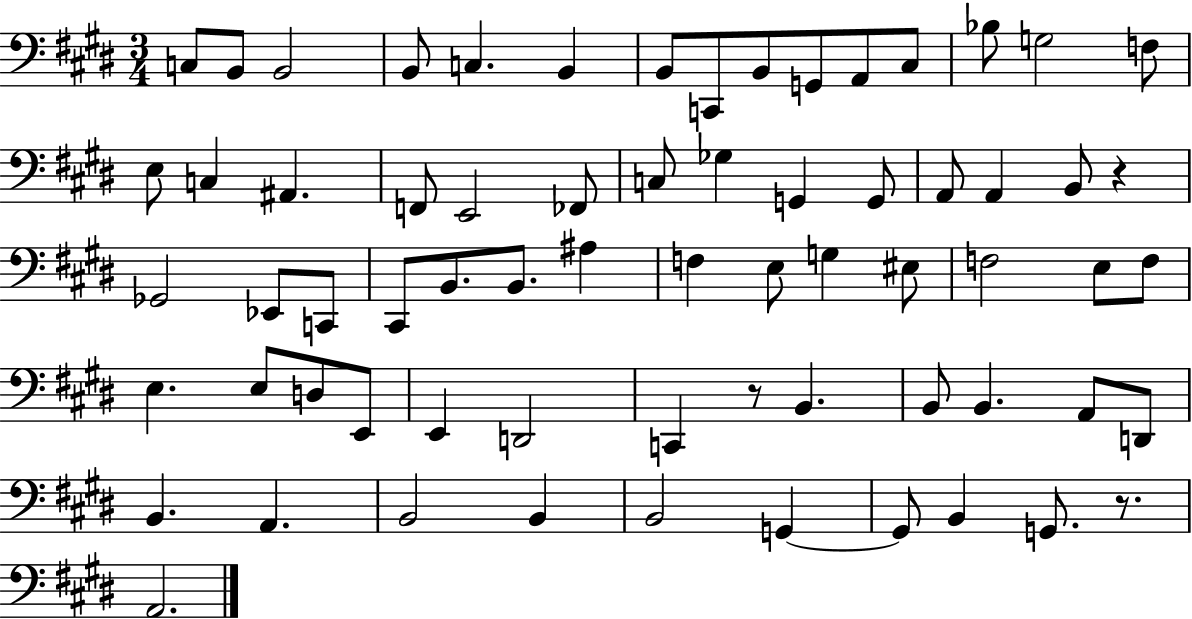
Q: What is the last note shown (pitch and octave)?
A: A2